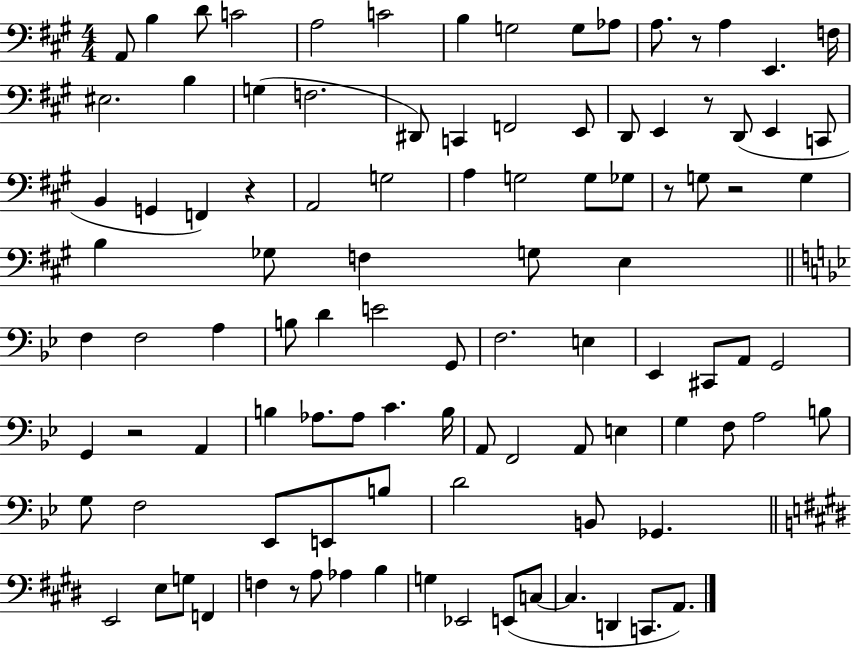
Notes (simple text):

A2/e B3/q D4/e C4/h A3/h C4/h B3/q G3/h G3/e Ab3/e A3/e. R/e A3/q E2/q. F3/s E#3/h. B3/q G3/q F3/h. D#2/e C2/q F2/h E2/e D2/e E2/q R/e D2/e E2/q C2/e B2/q G2/q F2/q R/q A2/h G3/h A3/q G3/h G3/e Gb3/e R/e G3/e R/h G3/q B3/q Gb3/e F3/q G3/e E3/q F3/q F3/h A3/q B3/e D4/q E4/h G2/e F3/h. E3/q Eb2/q C#2/e A2/e G2/h G2/q R/h A2/q B3/q Ab3/e. Ab3/e C4/q. B3/s A2/e F2/h A2/e E3/q G3/q F3/e A3/h B3/e G3/e F3/h Eb2/e E2/e B3/e D4/h B2/e Gb2/q. E2/h E3/e G3/e F2/q F3/q R/e A3/e Ab3/q B3/q G3/q Eb2/h E2/e C3/e C3/q. D2/q C2/e. A2/e.